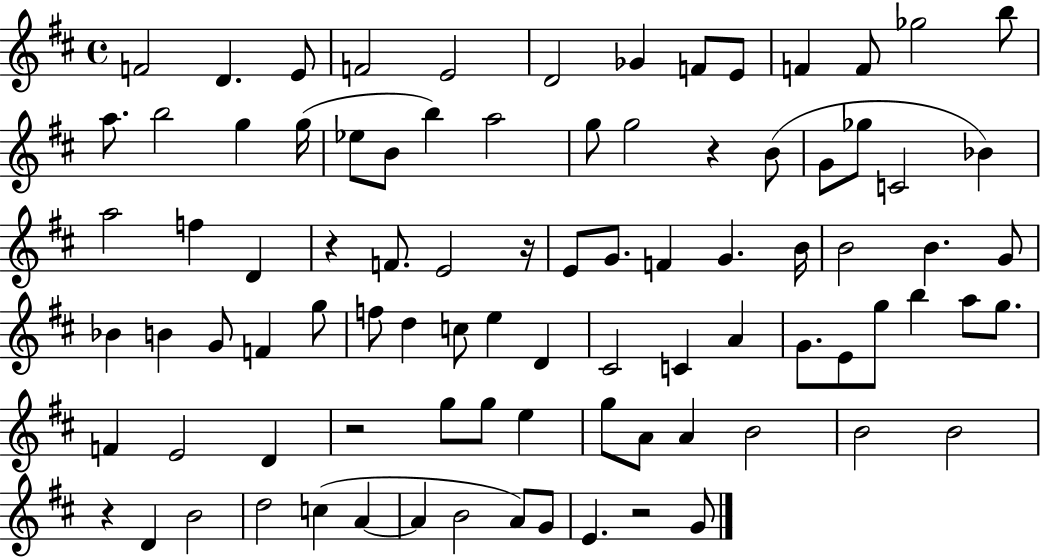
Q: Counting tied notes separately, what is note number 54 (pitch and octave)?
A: A4